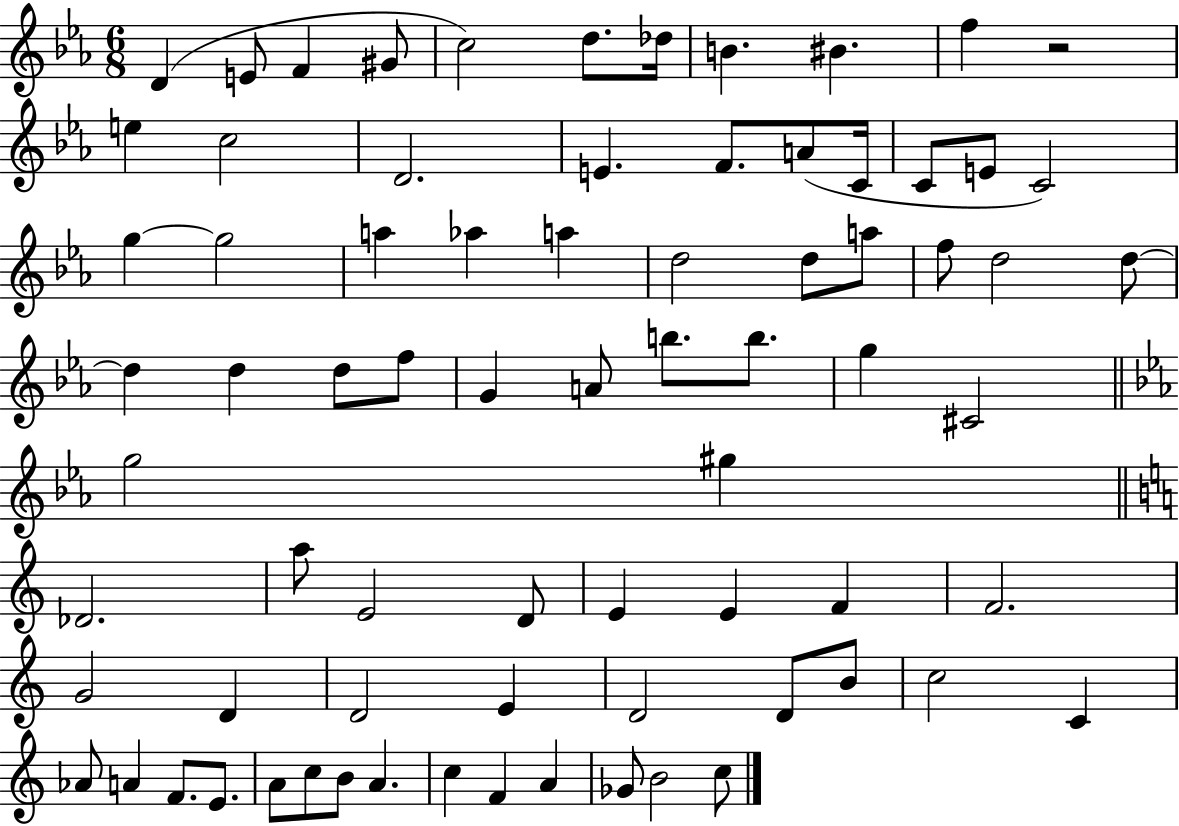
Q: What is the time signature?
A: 6/8